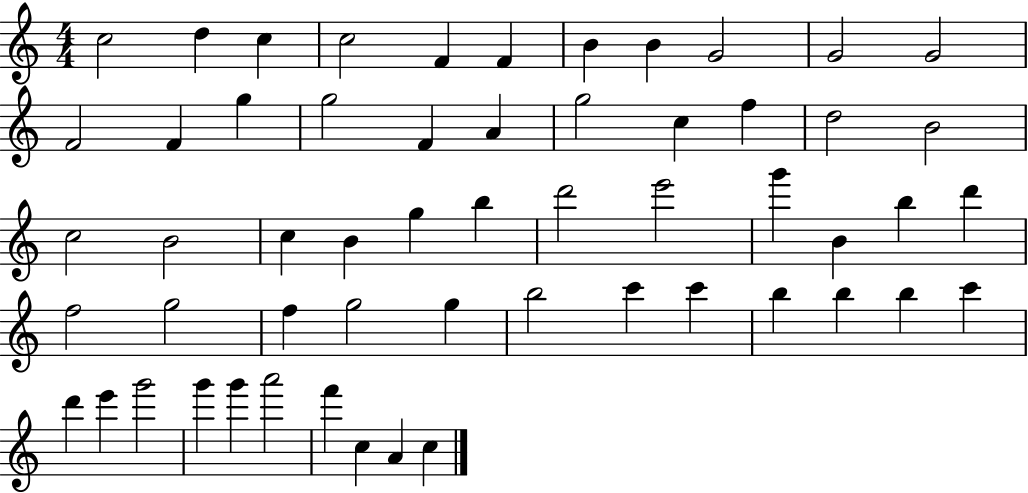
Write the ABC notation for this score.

X:1
T:
M:4/4
L:1/8
K:C
c4 d2 c2 | c4 F2 F2 | B2 B2 G4 | G4 G4 |
F4 F2 g2 | g4 F2 A2 | g4 c2 f2 | d4 B4 |
c4 B4 | c2 B2 g2 b2 | d'4 e'4 | g'2 B2 b2 d'2 |
f4 g4 | f2 g4 g2 | b4 c'2 c'2 | b2 b2 b2 c'2 |
d'2 e'2 g'4 | g'2 g'2 a'4 | f'2 c2 A2 c2 |]